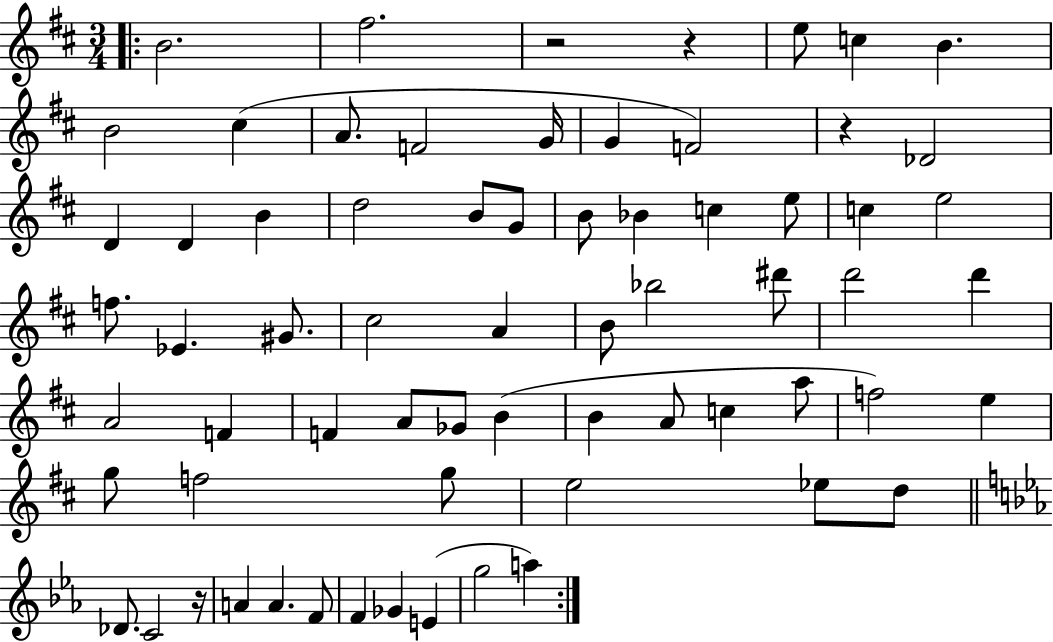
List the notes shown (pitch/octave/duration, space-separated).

B4/h. F#5/h. R/h R/q E5/e C5/q B4/q. B4/h C#5/q A4/e. F4/h G4/s G4/q F4/h R/q Db4/h D4/q D4/q B4/q D5/h B4/e G4/e B4/e Bb4/q C5/q E5/e C5/q E5/h F5/e. Eb4/q. G#4/e. C#5/h A4/q B4/e Bb5/h D#6/e D6/h D6/q A4/h F4/q F4/q A4/e Gb4/e B4/q B4/q A4/e C5/q A5/e F5/h E5/q G5/e F5/h G5/e E5/h Eb5/e D5/e Db4/e. C4/h R/s A4/q A4/q. F4/e F4/q Gb4/q E4/q G5/h A5/q